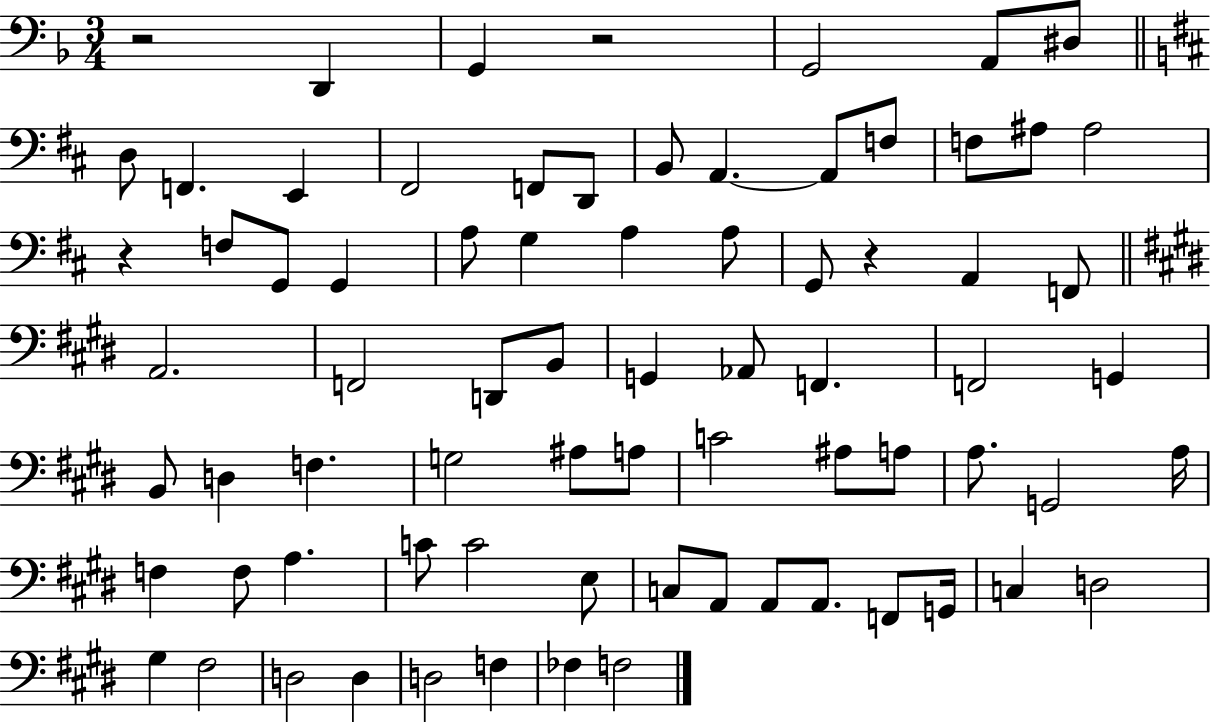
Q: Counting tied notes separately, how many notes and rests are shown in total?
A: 75